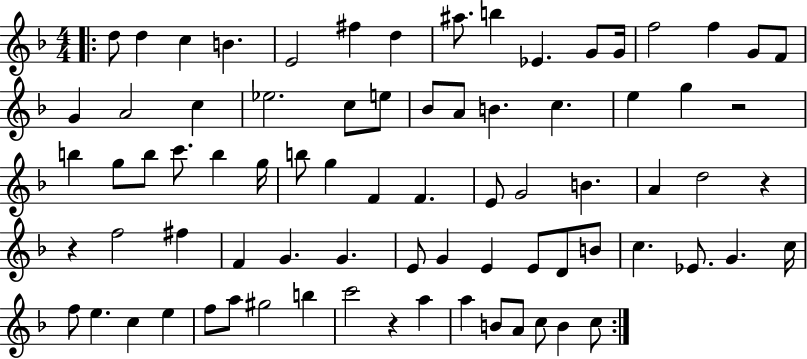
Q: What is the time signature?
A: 4/4